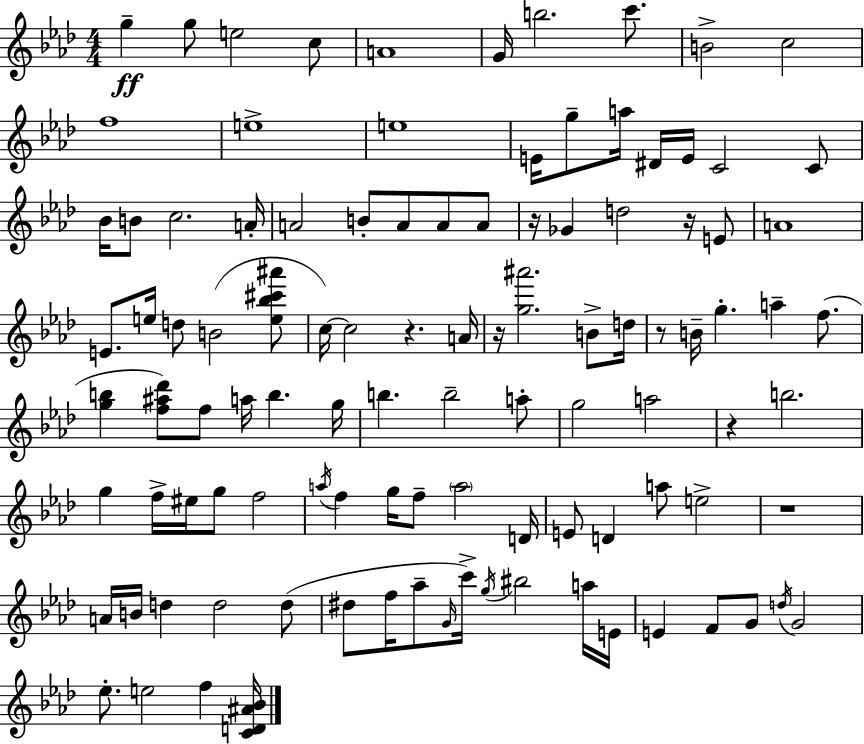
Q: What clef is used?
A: treble